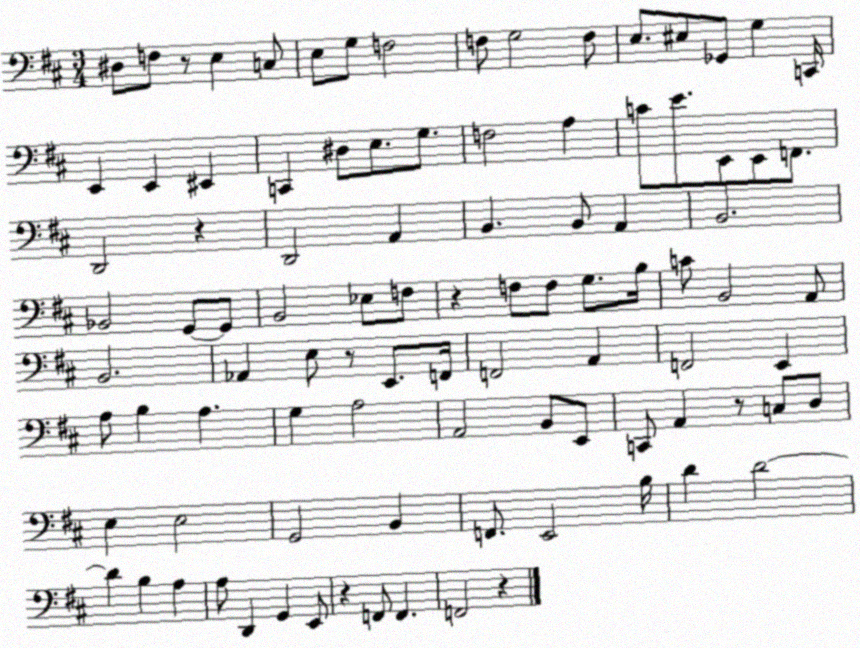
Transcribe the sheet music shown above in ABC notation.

X:1
T:
M:3/4
L:1/8
K:D clef=bass
^D, =F, z E,2 =C, | E, G, =F,4 | =F, G,4 =F, | E,3/2 ^E, _G,, =G,2 =C,,/2 |
E,,2 E,,2 ^E,,2 | =C,,2 ^D, E,3/2 G,3/2 | =F,4 A,2 | =C E3/2 E,, E,, =F,,3/2 |
D,,4 z2 | D,,4 A,,2 | B,,3 B,, A,,2 | B,,6 |
_B,,4 G,,- G,, | B,,4 _E, =F, | z2 =F, =F, G,3/2 B,/2 | =C B,,4 A,, |
B,,6 | _A,,2 E, z E,,3/2 =F,,/2 | =F,,4 A,,2 | =F,,4 E,,2 |
A, B,2 A,3 | G,2 A,4 | A,,4 B,, E,, | =C,, A,,2 z =C, D, |
E,2 E,4 | G,,4 B,,2 | =F,,3/2 E,,4 B,/2 | D2 D4- |
D2 B,2 A,2 | A, D,,2 G,,2 E,, | z2 =F,, =F,,3 | =F,,4 z2 |]